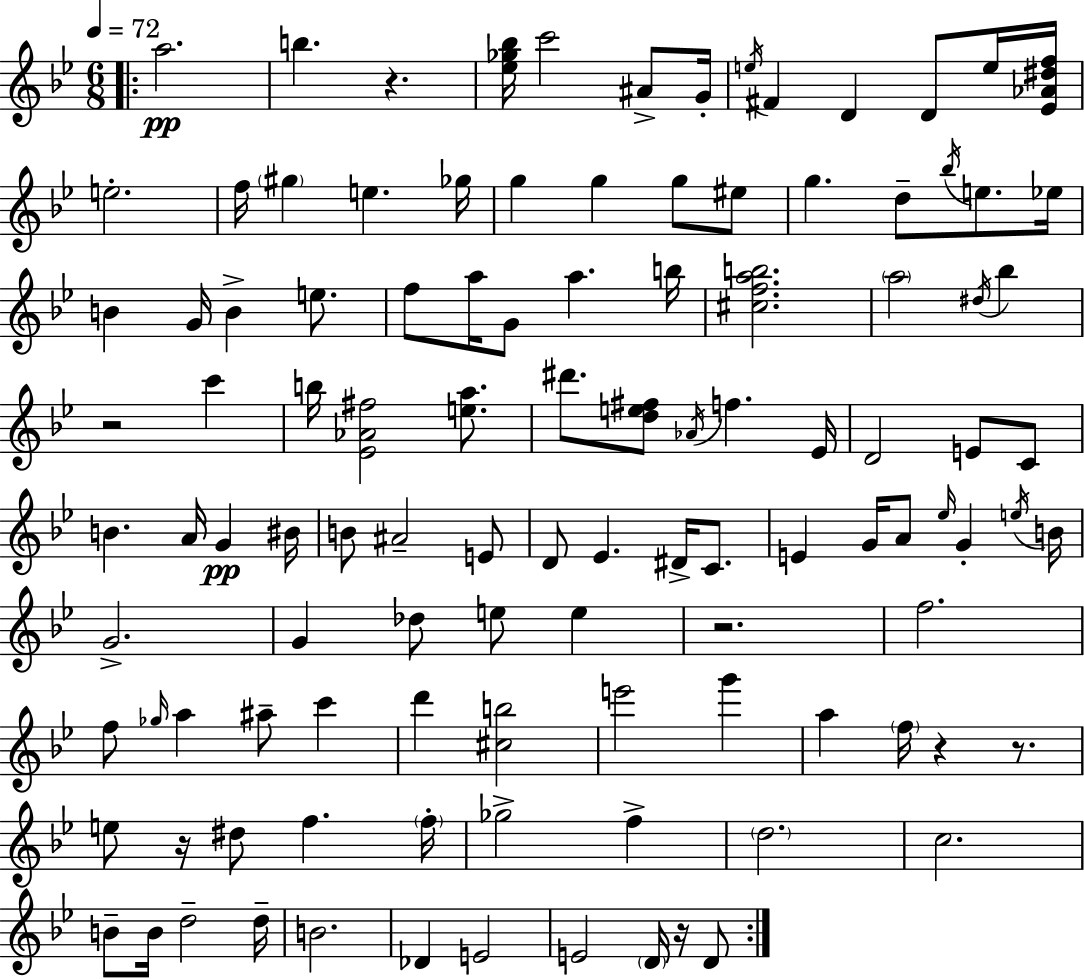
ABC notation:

X:1
T:
M:6/8
L:1/8
Q:1/4=72
K:Gm
|: !pp!a6 | =b3 z3 | [e_gb]/2 c'4 !accent!^A .=G/2 | {/=e/2} ^F2 D2 D =e/2 [_E_A^d=f]/2 |
.=e6 | f/2 ^g2 =e3 _g/2 | g2 g2 g ^e | g3 !tenuto!d {/b/2} =e3/2 _e/2 |
=B2 G/2 !accent!=B2 =e3/2 | f a/2 G a3 =b/2 | [^cfa=b]6 | a4 {/^d/2} b2 |
z4 c'2 | =b/2 [E_A^f]4 [=e=a]3/2 | ^d'3/2 [=d=e^f] {/_A/2} =f3 _E/2 | D4 =E C |
=B3 A/2 !pp!G2 ^B/2 | =B !tenuto!^A4 =E | D E3 !accent!^D/2 C3/2 | =E2 G/2 A {_e/2} .G2 {/=e/2} =B/2 |
!accent!G6 | G2 _d =e =e2 | z6 | f6 |
f {_g/2} a2 !tenuto!^a c'2 | d'2 [^c=b]4 | =e'4 g'2 | a2 f/2 z2 z3/2 |
=e z/2 ^d f3 .f/2 | !accent!_g4 !accent!f2 | d6 | c6 |
!tenuto!=B =B/2 !tenuto!d4 !tenuto!d/2 | =B6 | _D2 =E4 | =E4 D/2 z/2 D :|